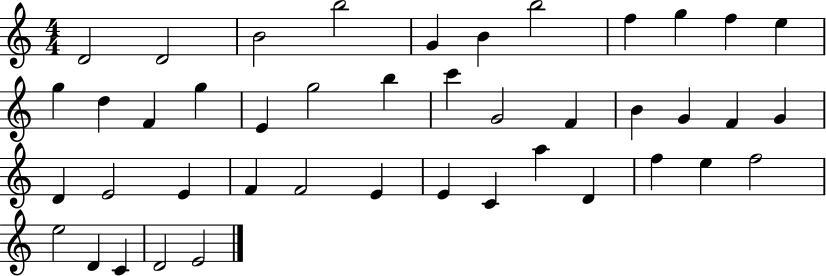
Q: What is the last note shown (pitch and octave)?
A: E4